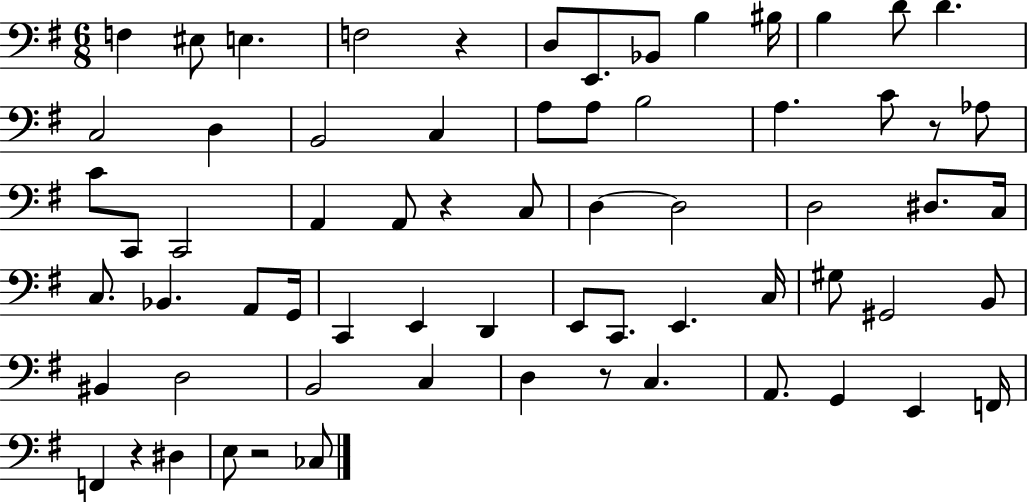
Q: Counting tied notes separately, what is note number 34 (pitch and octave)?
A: C3